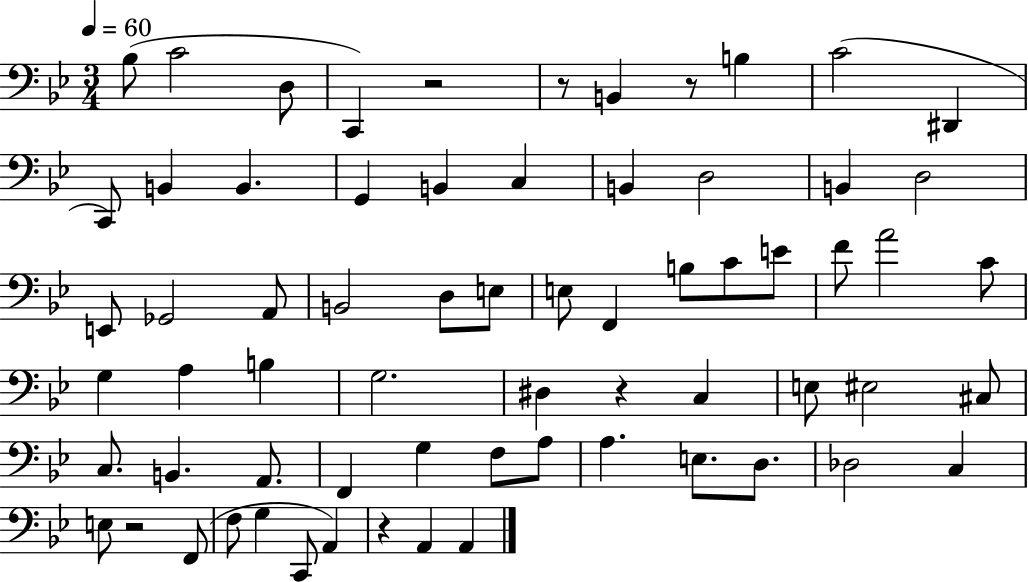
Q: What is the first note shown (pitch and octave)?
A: Bb3